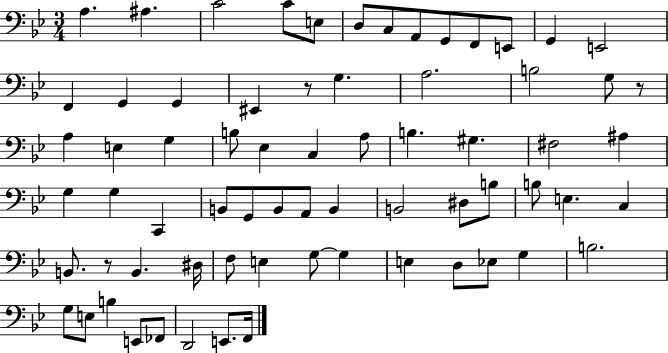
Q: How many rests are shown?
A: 3